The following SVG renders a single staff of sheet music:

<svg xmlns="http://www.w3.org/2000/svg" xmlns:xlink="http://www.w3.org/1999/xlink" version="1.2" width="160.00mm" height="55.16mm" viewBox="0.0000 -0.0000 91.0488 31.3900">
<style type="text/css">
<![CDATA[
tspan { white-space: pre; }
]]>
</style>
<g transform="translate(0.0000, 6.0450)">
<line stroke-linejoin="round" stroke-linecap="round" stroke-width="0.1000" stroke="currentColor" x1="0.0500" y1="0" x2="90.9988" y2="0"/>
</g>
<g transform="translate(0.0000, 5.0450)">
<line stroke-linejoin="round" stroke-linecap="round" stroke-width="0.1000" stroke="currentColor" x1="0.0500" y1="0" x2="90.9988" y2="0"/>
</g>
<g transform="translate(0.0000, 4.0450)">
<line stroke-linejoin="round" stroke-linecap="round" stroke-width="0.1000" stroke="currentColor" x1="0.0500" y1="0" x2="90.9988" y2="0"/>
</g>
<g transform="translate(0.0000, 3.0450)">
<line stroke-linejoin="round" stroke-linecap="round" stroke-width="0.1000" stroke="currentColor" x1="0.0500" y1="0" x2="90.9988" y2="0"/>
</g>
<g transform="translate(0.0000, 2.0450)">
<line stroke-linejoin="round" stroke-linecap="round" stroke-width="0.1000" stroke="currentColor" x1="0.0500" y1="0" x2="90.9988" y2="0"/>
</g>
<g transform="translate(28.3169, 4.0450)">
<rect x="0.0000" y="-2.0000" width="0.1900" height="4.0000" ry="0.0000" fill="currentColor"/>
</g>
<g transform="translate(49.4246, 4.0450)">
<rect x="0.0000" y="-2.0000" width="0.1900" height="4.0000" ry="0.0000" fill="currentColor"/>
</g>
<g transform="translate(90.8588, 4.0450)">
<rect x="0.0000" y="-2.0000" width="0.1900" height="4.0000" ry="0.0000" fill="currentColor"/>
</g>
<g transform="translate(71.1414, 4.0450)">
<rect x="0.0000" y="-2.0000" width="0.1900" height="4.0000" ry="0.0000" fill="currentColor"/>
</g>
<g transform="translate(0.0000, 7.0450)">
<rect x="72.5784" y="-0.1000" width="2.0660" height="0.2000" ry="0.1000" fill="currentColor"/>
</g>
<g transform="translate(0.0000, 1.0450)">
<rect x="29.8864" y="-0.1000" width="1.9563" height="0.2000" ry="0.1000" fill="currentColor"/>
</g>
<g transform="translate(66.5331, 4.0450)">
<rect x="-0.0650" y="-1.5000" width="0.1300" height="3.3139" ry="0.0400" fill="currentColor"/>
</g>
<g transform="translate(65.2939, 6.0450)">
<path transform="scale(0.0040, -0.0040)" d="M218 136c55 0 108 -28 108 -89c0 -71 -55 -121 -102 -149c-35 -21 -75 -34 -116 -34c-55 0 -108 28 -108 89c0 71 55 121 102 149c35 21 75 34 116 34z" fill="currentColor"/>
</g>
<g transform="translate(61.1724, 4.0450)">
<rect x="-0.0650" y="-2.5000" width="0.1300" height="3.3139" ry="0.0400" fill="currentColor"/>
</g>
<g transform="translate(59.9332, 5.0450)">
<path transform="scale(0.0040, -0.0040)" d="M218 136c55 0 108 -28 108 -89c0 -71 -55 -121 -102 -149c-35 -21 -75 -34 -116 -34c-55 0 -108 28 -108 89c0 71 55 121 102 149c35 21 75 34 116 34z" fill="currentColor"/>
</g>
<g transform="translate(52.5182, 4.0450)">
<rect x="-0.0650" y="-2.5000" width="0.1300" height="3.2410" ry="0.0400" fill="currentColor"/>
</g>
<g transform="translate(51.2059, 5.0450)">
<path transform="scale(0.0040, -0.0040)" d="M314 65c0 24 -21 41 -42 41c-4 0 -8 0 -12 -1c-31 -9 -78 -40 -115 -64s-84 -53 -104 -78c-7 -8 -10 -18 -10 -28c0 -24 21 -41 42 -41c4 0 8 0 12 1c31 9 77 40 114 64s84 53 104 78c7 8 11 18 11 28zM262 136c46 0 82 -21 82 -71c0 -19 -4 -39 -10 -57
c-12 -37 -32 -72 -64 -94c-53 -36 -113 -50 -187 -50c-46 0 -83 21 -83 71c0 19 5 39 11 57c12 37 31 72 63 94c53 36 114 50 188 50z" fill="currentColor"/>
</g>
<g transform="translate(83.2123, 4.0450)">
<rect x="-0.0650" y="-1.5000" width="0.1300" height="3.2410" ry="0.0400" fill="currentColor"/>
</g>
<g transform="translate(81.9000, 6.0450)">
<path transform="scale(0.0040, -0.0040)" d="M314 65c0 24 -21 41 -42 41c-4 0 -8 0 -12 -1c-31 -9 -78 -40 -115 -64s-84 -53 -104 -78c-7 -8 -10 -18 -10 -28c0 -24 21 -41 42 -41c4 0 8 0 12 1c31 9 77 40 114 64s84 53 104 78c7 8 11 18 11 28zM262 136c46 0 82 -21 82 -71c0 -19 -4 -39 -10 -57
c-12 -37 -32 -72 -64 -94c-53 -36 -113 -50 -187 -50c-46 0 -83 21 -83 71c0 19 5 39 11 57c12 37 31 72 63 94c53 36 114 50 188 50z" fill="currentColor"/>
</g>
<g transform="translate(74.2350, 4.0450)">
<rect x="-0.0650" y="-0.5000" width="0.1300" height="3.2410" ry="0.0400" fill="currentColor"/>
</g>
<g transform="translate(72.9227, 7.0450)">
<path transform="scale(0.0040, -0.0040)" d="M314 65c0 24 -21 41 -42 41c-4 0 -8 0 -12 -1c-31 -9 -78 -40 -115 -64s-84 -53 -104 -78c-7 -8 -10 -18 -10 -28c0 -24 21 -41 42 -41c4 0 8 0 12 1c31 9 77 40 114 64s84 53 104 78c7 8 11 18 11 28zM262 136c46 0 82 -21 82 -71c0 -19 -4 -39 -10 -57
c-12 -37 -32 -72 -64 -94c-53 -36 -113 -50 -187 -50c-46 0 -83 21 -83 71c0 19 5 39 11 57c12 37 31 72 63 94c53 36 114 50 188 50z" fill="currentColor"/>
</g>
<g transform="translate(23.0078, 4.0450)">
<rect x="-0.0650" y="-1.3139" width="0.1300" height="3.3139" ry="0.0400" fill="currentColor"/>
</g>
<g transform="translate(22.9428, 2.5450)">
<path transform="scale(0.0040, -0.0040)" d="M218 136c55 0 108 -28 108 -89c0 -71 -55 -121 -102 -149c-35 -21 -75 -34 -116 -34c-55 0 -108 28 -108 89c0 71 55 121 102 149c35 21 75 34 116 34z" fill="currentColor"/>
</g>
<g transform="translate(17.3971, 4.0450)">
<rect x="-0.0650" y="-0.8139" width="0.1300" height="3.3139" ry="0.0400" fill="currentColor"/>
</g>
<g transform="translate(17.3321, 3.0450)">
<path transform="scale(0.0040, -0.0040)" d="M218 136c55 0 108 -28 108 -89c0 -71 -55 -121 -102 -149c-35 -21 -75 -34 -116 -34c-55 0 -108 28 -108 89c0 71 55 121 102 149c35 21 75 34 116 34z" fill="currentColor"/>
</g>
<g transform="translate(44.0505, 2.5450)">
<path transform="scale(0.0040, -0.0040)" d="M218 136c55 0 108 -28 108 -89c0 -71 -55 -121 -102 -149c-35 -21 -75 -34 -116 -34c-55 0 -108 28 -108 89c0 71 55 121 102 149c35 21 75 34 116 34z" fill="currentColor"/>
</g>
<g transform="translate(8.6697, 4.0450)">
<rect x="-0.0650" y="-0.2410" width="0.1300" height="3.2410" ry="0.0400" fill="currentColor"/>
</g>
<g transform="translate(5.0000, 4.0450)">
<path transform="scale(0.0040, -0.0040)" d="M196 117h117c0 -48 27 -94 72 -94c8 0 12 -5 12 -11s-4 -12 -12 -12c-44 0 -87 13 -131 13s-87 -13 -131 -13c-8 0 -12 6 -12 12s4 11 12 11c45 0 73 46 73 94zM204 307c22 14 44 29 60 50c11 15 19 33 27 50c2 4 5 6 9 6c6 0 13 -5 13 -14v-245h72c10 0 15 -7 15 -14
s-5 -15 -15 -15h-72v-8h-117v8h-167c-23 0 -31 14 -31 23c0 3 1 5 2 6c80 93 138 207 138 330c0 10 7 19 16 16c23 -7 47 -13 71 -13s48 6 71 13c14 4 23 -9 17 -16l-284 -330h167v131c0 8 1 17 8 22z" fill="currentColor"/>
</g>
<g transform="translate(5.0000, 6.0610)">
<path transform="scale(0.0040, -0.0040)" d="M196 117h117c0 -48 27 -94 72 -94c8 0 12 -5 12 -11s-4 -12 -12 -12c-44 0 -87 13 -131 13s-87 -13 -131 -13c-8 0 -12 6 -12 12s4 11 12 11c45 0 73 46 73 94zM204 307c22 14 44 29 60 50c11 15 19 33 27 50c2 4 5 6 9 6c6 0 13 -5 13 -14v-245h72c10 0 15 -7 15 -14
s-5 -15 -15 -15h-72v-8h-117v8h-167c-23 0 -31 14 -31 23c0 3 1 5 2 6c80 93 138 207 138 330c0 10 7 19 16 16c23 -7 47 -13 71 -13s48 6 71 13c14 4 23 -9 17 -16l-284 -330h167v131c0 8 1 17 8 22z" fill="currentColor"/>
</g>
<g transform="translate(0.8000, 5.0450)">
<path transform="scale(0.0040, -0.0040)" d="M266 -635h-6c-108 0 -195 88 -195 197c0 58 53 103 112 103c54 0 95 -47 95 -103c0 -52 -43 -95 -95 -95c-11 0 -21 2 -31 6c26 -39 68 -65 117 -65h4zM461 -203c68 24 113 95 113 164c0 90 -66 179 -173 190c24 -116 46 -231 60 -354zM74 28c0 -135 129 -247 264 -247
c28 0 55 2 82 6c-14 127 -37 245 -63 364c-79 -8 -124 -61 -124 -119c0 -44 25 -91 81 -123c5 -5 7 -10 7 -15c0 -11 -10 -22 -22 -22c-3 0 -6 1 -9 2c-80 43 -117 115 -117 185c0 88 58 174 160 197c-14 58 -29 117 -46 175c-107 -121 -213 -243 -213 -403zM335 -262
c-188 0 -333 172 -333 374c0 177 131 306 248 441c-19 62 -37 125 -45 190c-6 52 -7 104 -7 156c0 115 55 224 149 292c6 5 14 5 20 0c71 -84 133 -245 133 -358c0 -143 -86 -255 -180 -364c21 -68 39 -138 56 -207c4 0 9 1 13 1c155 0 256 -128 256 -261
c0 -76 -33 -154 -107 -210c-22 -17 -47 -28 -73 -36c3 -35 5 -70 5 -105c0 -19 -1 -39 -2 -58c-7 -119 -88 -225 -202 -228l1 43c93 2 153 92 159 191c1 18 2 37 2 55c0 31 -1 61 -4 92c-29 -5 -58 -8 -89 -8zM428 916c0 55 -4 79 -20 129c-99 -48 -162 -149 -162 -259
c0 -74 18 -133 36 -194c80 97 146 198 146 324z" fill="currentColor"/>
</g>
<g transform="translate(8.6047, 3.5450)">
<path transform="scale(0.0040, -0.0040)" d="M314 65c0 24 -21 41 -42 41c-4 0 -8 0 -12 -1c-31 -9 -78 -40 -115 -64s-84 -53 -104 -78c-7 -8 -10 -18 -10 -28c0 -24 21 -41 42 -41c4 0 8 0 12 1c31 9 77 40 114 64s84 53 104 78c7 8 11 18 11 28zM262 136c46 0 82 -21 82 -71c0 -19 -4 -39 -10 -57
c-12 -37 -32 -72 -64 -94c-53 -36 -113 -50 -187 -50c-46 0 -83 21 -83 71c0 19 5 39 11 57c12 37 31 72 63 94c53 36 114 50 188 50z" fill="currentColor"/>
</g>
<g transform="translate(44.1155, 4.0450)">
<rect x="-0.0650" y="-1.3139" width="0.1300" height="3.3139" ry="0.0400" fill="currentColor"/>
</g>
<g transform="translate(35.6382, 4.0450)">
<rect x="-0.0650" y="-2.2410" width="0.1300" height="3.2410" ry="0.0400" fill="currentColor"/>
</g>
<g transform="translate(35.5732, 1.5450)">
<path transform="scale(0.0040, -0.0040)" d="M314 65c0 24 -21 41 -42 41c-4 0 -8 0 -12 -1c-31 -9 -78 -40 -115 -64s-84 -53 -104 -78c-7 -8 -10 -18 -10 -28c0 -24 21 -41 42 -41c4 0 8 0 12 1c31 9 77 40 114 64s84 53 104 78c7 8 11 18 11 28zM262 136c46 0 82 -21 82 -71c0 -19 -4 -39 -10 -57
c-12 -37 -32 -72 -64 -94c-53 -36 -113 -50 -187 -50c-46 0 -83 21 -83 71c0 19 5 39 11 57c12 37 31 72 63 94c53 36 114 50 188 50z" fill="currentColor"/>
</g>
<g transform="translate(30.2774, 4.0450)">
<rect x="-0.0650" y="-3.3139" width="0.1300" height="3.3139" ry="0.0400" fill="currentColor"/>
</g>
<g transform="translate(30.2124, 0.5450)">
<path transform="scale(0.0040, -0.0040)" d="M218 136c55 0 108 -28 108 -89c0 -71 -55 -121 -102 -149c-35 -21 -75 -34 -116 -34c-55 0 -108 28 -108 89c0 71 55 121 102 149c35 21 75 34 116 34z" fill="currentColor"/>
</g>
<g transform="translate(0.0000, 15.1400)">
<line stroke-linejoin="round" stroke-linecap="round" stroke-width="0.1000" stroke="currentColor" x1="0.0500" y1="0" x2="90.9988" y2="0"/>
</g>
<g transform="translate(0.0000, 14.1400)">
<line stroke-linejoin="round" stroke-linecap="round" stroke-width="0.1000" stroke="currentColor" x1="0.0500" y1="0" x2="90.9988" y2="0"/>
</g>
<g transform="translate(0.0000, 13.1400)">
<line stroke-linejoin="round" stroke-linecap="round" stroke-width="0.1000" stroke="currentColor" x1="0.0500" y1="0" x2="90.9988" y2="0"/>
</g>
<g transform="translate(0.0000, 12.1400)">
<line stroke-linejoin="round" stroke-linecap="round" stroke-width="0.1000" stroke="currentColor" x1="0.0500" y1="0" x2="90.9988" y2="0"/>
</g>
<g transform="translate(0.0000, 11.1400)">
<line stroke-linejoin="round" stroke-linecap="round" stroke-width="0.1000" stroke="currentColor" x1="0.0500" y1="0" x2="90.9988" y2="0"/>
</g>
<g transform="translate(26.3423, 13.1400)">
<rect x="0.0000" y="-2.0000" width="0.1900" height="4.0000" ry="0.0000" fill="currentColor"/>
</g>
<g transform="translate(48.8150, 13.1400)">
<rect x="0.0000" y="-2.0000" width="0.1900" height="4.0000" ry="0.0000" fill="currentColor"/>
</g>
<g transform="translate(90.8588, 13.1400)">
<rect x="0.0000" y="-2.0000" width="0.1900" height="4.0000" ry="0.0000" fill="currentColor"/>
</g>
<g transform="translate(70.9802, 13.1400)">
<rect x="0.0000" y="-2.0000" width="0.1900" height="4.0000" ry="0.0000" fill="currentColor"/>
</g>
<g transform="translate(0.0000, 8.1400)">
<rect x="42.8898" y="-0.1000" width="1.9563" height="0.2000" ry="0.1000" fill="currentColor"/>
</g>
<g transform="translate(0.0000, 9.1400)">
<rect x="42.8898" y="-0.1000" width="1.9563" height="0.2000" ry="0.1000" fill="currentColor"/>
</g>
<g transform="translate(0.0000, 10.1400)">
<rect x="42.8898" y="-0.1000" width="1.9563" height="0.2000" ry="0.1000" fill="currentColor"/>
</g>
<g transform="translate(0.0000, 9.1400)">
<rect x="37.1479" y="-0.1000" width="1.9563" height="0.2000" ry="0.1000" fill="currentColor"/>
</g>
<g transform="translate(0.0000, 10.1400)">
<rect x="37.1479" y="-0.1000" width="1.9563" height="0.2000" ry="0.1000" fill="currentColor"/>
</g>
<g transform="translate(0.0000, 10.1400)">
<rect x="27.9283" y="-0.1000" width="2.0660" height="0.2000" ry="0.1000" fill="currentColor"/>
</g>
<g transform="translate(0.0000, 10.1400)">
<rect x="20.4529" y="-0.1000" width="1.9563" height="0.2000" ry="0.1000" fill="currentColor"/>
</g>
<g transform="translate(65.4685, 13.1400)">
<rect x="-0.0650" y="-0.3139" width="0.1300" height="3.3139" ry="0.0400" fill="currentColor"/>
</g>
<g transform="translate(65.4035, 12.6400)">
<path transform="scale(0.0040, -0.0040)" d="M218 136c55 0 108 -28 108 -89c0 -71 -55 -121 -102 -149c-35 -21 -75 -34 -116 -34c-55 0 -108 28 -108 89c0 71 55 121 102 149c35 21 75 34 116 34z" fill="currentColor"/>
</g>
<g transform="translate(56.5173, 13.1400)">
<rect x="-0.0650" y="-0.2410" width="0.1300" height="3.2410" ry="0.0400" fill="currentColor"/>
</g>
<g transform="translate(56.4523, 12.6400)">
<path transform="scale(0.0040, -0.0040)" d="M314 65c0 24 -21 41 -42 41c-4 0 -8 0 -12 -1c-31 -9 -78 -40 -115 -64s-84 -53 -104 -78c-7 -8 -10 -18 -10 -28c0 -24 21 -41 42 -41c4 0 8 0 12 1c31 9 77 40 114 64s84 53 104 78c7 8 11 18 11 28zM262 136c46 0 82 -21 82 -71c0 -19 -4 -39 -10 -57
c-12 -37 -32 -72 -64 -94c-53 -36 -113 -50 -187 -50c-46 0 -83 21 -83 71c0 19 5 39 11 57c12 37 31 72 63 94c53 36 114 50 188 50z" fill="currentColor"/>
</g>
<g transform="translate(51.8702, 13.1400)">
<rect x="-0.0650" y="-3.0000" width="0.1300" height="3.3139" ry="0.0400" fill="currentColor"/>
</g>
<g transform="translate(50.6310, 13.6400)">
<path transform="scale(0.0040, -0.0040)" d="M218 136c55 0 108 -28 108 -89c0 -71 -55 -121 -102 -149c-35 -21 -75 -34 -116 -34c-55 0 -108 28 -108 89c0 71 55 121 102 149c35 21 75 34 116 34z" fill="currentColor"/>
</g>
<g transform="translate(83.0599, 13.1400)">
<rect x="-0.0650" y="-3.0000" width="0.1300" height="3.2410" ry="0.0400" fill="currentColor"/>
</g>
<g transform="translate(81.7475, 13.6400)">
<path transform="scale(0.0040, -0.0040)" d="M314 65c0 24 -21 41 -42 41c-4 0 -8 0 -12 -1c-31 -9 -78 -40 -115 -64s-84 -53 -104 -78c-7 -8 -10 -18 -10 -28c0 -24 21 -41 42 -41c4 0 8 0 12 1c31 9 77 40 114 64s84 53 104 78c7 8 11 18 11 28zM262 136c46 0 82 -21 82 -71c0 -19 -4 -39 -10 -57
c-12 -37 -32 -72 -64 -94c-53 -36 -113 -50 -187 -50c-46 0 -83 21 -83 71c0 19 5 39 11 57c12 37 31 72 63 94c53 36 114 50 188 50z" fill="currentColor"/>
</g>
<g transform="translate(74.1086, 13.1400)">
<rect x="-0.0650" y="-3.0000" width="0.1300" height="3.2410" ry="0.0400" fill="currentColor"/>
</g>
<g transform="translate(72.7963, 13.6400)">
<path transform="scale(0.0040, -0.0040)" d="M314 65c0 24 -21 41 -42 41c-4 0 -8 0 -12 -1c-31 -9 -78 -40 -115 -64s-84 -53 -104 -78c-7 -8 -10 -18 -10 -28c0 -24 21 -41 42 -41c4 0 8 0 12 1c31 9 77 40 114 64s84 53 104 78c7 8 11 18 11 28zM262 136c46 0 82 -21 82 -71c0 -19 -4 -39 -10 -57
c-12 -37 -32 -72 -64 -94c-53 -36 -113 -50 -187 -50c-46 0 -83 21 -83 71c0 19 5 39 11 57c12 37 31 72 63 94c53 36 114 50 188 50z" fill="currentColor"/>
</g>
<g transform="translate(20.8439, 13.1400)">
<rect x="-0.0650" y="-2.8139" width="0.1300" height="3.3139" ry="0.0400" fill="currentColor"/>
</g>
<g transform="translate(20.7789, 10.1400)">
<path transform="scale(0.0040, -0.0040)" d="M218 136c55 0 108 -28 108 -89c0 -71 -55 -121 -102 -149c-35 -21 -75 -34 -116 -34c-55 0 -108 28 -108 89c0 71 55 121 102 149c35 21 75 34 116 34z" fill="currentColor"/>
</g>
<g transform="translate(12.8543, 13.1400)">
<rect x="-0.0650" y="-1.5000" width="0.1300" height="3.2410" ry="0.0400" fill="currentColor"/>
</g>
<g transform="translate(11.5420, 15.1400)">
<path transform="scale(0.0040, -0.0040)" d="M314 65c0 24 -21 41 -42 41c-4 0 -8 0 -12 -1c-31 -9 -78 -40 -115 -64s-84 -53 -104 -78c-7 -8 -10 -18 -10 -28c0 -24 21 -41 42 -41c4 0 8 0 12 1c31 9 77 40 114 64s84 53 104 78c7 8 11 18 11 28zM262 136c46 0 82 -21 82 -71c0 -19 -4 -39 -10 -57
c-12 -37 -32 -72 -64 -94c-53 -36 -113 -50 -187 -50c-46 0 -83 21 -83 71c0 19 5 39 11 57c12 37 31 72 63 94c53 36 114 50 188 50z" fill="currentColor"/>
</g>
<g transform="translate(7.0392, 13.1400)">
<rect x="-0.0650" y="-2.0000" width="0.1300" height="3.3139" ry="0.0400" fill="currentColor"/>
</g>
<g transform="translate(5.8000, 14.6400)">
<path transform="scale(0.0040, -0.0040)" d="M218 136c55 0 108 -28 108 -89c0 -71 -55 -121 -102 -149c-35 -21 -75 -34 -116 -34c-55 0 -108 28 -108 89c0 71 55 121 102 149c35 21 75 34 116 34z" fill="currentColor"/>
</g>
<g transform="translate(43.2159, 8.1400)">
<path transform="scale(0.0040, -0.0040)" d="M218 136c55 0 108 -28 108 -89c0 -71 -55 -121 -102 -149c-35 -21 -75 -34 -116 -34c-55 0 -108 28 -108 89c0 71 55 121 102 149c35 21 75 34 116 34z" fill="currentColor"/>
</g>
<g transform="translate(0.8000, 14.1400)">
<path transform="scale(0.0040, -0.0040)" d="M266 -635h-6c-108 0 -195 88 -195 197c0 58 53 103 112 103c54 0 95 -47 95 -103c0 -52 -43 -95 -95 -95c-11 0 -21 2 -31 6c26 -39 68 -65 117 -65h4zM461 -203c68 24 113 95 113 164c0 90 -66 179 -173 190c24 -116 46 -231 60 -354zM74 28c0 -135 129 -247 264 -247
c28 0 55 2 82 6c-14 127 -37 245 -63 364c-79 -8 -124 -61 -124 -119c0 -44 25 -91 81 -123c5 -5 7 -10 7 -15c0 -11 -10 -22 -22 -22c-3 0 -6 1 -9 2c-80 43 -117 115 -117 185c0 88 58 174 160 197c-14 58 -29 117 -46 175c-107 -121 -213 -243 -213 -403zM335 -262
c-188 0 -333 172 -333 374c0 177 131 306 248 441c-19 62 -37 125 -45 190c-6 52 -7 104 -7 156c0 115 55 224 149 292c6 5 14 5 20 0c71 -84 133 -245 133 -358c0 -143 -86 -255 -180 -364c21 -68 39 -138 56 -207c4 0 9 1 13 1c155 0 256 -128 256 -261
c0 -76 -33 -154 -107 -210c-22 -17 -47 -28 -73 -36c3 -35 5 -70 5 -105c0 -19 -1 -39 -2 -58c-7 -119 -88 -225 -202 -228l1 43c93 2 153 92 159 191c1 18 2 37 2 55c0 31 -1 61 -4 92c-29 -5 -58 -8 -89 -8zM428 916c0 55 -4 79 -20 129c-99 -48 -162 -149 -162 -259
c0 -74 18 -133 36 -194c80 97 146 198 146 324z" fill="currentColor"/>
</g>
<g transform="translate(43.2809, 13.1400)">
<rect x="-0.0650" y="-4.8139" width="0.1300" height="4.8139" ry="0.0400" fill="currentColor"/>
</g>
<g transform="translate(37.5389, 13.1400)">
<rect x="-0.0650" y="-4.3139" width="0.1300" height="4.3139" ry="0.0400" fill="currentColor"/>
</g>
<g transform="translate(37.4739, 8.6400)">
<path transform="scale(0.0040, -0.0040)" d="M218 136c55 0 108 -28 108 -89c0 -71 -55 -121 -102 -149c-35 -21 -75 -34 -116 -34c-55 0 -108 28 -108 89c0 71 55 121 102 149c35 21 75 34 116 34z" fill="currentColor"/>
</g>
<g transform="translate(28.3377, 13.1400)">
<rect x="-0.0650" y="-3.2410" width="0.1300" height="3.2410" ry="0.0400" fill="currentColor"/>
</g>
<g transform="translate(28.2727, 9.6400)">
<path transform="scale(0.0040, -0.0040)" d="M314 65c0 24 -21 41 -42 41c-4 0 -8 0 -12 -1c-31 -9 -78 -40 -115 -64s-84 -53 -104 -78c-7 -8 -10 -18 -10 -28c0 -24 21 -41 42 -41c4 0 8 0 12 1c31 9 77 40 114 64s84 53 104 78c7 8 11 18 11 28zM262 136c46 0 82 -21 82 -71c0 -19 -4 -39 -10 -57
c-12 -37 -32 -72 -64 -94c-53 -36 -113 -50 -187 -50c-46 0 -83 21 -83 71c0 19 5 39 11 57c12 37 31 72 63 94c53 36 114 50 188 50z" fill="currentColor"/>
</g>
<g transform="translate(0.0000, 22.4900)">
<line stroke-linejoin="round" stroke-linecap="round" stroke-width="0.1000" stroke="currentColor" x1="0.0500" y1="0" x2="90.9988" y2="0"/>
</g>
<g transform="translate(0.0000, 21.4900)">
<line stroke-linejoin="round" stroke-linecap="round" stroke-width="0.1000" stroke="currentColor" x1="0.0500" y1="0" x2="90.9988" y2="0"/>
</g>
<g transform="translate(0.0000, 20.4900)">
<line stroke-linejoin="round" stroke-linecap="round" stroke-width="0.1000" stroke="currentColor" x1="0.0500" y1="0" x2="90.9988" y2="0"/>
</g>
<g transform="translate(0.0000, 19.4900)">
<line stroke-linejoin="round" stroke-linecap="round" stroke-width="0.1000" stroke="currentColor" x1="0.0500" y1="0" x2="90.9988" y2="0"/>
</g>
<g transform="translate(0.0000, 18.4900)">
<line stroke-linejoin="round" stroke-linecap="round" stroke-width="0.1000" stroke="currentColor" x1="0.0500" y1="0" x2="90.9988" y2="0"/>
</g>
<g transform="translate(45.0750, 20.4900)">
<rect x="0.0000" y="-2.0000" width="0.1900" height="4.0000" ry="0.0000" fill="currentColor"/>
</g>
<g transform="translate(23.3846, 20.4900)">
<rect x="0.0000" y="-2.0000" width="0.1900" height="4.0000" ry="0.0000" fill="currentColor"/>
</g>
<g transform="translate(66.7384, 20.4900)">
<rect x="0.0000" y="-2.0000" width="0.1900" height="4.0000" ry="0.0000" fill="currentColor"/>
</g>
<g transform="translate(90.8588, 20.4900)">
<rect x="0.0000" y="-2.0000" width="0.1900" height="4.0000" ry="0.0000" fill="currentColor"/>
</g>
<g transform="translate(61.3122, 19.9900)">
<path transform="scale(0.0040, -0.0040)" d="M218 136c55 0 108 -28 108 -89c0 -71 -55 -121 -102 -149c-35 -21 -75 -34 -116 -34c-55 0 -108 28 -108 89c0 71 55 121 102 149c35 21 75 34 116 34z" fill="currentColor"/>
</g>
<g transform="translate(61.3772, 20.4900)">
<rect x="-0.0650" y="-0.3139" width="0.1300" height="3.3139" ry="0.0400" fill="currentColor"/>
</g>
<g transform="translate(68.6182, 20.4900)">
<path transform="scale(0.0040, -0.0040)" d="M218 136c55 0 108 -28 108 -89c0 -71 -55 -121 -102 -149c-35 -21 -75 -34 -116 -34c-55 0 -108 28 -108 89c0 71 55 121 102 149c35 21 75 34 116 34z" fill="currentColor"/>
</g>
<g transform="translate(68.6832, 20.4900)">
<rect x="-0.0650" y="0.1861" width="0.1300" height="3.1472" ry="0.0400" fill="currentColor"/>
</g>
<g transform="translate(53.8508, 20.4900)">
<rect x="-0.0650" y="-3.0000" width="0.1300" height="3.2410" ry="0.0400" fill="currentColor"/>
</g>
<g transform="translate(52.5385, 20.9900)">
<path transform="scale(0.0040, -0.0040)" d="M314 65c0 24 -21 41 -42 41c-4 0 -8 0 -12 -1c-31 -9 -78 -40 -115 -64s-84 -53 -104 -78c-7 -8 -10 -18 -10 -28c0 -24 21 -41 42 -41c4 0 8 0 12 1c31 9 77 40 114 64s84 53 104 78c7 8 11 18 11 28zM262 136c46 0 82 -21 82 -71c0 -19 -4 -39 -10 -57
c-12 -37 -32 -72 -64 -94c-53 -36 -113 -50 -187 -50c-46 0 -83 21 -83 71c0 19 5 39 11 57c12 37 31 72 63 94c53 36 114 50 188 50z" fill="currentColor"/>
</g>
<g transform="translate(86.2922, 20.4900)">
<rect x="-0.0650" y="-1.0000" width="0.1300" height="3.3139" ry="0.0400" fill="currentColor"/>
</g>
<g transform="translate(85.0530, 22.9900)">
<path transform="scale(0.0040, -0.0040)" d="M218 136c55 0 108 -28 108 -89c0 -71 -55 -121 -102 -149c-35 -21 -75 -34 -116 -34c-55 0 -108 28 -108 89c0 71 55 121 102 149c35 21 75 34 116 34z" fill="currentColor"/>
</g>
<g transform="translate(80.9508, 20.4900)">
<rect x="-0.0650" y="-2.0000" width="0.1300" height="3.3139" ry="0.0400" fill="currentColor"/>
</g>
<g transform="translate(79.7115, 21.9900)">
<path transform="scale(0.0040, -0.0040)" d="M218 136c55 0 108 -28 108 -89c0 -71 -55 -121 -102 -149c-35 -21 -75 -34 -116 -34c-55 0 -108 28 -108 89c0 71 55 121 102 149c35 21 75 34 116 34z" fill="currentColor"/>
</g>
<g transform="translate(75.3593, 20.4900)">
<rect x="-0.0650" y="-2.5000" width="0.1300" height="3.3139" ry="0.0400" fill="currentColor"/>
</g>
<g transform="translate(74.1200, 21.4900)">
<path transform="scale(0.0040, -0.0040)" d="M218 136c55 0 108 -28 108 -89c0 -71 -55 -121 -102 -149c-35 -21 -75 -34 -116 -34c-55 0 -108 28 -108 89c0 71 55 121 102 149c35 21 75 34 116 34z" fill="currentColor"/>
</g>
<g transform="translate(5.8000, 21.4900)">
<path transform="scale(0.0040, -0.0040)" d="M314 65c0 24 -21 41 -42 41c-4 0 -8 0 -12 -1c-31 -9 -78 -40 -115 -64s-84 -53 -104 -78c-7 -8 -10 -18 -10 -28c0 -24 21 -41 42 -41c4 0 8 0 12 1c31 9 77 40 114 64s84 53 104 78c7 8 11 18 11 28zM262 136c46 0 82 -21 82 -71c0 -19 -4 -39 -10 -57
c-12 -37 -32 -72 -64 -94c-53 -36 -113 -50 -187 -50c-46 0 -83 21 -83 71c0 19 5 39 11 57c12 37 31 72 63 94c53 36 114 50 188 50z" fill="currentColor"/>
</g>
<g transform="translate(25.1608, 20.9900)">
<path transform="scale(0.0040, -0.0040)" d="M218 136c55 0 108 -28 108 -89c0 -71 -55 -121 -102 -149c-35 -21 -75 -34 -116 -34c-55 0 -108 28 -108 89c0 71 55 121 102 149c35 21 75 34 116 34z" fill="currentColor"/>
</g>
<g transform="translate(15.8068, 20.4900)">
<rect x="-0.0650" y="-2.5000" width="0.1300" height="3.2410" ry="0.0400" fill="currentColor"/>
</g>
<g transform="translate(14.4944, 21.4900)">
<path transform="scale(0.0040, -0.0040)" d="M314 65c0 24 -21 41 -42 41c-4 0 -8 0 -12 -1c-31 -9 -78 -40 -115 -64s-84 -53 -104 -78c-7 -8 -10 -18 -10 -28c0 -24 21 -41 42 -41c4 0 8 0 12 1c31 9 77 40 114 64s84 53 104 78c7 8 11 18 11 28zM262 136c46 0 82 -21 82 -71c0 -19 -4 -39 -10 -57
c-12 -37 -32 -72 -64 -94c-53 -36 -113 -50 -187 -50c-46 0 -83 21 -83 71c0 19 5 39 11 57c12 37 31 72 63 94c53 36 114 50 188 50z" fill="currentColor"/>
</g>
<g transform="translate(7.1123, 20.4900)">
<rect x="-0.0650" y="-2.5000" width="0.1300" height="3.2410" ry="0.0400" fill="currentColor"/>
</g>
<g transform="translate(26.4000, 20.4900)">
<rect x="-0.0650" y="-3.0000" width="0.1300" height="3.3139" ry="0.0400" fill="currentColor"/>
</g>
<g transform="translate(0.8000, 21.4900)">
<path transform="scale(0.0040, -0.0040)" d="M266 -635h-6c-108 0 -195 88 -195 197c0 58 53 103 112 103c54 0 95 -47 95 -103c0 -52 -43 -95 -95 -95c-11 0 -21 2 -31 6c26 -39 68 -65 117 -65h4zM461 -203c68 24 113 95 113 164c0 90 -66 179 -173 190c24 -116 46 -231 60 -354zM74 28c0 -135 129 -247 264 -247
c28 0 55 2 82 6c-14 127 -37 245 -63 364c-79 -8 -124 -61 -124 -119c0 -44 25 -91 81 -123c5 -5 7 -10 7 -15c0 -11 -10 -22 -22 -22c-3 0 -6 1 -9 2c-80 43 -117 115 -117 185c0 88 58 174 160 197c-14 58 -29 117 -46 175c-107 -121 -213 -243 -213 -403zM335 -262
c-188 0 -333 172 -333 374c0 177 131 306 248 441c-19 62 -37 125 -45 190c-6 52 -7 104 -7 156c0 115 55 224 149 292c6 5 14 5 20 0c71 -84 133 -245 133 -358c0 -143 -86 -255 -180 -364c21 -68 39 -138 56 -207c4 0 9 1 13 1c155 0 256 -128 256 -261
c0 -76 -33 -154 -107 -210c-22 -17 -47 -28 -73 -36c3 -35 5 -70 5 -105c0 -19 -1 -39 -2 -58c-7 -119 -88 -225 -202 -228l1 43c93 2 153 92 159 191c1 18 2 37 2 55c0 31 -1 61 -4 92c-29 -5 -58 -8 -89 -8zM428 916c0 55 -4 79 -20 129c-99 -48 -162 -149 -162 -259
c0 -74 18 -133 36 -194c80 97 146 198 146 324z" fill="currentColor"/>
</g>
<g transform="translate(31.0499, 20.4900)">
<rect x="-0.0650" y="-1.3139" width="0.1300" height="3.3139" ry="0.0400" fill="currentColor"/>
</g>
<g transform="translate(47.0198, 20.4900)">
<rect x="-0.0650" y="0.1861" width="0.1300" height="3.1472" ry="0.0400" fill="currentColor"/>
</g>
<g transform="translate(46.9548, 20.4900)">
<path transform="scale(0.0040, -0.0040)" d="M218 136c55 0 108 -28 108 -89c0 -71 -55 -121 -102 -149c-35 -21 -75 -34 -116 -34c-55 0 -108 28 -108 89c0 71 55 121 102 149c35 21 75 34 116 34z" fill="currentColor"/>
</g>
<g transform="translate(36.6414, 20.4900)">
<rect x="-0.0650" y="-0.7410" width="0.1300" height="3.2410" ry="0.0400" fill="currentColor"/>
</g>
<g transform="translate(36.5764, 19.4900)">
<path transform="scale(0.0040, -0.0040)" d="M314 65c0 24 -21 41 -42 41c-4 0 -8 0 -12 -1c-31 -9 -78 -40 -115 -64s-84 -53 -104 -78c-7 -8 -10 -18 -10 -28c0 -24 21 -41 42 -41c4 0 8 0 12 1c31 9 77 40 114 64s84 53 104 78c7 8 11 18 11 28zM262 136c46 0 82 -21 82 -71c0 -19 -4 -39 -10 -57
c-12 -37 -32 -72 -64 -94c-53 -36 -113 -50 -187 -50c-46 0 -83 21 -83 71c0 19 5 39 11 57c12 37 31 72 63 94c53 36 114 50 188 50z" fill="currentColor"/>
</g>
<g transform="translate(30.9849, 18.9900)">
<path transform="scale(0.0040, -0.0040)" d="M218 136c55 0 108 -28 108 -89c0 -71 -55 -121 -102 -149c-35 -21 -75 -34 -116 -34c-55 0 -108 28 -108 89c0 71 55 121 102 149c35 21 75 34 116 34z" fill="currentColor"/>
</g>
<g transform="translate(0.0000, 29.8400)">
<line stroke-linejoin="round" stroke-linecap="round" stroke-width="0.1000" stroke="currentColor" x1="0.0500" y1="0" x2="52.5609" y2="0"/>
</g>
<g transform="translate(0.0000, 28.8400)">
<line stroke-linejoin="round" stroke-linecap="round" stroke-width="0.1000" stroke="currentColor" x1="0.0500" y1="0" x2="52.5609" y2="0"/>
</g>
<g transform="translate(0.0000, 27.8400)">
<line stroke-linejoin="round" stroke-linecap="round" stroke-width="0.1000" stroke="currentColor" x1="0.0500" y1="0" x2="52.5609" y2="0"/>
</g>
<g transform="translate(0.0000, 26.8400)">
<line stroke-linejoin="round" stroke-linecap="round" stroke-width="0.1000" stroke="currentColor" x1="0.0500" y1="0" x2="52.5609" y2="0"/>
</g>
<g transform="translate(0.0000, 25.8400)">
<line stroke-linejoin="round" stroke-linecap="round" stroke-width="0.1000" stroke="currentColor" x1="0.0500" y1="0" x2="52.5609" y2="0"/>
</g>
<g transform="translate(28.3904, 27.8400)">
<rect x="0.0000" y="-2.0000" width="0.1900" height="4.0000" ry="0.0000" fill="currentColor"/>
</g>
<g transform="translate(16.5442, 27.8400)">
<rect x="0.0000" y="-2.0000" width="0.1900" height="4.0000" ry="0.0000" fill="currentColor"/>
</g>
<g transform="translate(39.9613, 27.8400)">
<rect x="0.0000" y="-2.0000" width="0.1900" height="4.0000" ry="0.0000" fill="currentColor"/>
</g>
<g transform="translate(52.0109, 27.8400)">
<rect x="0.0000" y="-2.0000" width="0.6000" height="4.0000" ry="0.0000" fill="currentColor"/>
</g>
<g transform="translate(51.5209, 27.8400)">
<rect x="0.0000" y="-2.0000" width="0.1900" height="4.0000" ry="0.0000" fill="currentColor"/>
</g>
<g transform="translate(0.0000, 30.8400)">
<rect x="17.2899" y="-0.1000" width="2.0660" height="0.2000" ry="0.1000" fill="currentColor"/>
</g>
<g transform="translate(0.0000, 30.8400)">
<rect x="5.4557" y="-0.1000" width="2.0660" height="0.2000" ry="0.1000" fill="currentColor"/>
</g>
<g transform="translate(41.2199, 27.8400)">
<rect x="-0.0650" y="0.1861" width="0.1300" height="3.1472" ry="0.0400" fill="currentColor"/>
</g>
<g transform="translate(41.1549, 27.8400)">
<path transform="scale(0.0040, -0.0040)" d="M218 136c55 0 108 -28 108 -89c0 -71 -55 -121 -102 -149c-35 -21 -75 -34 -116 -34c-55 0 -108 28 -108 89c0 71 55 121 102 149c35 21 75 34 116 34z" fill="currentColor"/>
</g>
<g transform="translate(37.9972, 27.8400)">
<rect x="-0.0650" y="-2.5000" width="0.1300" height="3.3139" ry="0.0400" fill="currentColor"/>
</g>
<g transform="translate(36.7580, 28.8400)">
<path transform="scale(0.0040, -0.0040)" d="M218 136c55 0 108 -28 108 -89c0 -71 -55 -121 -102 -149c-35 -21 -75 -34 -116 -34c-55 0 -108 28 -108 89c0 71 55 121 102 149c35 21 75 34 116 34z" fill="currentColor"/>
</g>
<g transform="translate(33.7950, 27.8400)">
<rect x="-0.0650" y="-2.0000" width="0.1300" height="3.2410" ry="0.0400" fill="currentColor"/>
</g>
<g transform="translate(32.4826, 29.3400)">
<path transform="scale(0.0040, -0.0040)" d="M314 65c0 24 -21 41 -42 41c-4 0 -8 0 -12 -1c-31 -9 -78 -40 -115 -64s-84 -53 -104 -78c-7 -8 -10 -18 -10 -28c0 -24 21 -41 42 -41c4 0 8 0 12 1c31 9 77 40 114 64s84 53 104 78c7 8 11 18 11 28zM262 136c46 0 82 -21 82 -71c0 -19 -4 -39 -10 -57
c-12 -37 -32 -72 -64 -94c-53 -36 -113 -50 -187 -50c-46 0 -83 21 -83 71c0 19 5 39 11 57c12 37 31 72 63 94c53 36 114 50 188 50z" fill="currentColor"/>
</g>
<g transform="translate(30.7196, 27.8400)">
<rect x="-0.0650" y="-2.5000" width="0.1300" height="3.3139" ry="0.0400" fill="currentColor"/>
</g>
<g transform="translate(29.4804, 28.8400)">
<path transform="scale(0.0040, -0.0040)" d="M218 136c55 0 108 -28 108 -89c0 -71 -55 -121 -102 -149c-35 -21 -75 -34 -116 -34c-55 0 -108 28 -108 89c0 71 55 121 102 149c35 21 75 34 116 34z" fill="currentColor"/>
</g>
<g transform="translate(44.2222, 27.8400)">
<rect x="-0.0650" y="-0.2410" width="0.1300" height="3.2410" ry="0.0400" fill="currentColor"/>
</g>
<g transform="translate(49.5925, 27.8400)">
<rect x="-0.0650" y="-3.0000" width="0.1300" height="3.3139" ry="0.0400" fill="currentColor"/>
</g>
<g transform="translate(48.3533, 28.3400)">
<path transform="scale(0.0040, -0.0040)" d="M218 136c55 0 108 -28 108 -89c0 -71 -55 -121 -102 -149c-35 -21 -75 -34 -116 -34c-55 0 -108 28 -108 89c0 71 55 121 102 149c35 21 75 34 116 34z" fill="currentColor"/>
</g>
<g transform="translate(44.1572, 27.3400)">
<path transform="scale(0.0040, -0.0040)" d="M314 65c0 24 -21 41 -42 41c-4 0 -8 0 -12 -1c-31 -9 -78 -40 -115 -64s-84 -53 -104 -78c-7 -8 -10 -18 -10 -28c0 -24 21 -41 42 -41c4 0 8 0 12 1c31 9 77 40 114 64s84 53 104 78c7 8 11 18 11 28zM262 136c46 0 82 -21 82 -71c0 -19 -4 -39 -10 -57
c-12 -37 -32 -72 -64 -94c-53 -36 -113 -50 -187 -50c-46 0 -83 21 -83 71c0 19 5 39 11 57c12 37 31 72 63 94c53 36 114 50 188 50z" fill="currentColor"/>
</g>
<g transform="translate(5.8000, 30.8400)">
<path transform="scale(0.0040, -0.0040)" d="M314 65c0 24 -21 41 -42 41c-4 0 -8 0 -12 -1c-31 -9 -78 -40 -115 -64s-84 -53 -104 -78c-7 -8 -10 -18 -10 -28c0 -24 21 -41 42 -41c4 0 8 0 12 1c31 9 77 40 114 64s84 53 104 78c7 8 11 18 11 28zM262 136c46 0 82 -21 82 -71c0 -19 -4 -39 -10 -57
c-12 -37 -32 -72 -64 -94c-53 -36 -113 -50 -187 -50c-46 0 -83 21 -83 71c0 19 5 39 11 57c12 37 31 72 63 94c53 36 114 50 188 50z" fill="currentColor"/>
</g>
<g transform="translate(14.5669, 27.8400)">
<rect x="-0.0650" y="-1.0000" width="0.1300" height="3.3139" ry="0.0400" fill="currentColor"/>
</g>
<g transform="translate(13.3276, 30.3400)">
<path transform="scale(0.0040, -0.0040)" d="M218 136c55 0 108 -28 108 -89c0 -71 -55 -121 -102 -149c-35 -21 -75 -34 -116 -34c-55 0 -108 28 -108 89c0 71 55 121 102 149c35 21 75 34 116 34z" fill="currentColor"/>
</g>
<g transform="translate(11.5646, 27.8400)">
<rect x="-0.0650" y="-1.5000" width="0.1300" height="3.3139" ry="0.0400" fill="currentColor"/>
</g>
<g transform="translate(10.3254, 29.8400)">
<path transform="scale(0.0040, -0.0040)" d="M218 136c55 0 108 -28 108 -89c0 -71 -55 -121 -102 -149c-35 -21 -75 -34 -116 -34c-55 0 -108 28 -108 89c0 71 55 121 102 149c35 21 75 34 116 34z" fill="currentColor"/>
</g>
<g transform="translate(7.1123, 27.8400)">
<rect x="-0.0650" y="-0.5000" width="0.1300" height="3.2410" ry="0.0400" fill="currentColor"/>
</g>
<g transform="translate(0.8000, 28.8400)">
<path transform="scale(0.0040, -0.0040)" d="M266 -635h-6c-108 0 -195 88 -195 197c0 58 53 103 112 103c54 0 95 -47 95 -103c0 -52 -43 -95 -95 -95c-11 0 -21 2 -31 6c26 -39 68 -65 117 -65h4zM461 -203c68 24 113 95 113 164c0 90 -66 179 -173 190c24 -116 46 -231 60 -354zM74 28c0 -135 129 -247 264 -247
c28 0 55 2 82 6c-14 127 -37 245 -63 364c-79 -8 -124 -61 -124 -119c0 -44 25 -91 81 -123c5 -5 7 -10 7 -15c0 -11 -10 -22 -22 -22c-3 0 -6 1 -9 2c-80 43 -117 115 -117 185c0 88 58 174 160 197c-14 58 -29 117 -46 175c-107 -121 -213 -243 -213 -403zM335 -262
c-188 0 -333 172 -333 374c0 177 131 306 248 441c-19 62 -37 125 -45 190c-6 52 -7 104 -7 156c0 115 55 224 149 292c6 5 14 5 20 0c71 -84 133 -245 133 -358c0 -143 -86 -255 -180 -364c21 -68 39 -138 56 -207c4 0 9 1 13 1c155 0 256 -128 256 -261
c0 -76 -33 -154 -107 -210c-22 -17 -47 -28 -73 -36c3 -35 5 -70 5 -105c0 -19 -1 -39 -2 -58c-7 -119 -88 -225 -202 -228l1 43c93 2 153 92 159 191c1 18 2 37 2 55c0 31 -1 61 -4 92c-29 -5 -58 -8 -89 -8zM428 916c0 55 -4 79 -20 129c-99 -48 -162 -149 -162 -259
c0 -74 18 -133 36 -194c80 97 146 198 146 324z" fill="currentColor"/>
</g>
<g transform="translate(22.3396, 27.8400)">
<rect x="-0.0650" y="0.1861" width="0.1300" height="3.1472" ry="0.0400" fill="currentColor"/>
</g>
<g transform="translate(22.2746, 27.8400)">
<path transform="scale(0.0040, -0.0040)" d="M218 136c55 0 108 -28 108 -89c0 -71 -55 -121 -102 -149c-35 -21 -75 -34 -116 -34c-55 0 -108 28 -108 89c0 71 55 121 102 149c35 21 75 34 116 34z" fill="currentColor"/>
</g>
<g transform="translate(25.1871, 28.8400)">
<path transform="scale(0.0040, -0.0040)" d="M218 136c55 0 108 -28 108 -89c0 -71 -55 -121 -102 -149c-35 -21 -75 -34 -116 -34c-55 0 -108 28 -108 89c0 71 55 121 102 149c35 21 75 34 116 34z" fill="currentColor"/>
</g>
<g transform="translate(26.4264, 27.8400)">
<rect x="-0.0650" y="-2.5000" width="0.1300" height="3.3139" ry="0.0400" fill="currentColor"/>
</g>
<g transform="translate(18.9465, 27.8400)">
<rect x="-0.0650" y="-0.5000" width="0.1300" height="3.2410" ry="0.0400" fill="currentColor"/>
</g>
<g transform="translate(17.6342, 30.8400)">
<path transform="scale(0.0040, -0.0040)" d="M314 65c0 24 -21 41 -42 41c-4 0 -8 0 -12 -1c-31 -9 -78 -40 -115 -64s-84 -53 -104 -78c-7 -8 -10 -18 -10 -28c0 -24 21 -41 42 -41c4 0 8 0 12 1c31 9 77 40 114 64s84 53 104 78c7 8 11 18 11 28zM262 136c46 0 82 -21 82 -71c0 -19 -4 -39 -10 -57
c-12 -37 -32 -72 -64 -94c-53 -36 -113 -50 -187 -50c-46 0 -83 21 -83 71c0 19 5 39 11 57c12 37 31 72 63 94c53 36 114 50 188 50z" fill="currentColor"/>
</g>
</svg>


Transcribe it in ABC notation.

X:1
T:
M:4/4
L:1/8
K:C
c4 d2 e2 | b2 g4 e2 | G4 G2 E2 | C4 E4 |
F2 E4 a2 | b4 d'2 e'2 | A2 c4 c2 | A4 A4 |
G4 G4 | A2 e2 d4 | B2 A4 c2 | B2 G2 F2 D2 |
C4 E2 D2 | C4 B2 G2 | G2 F4 G2 | B2 c4 A2 |]